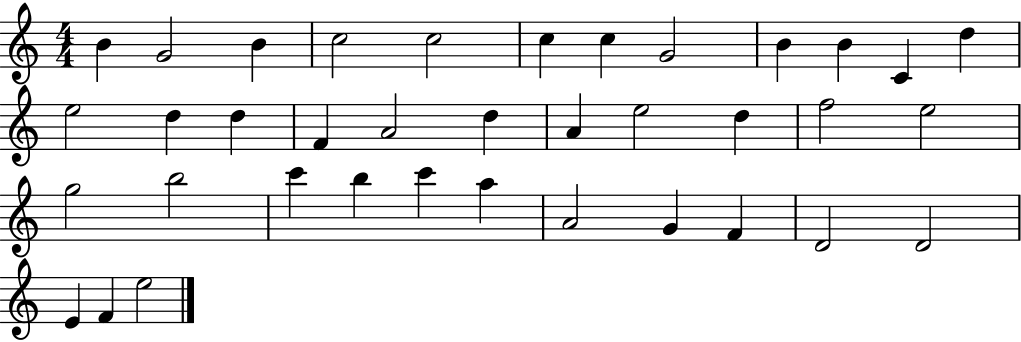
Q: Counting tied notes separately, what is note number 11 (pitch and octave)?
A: C4